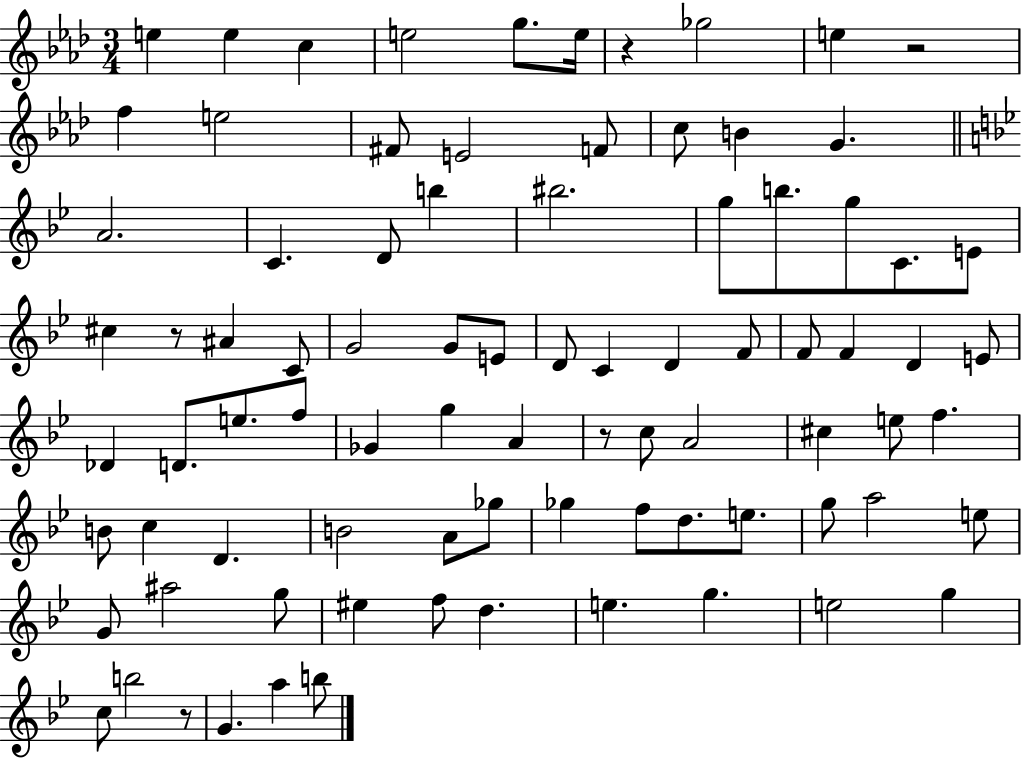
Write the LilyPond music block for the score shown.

{
  \clef treble
  \numericTimeSignature
  \time 3/4
  \key aes \major
  e''4 e''4 c''4 | e''2 g''8. e''16 | r4 ges''2 | e''4 r2 | \break f''4 e''2 | fis'8 e'2 f'8 | c''8 b'4 g'4. | \bar "||" \break \key bes \major a'2. | c'4. d'8 b''4 | bis''2. | g''8 b''8. g''8 c'8. e'8 | \break cis''4 r8 ais'4 c'8 | g'2 g'8 e'8 | d'8 c'4 d'4 f'8 | f'8 f'4 d'4 e'8 | \break des'4 d'8. e''8. f''8 | ges'4 g''4 a'4 | r8 c''8 a'2 | cis''4 e''8 f''4. | \break b'8 c''4 d'4. | b'2 a'8 ges''8 | ges''4 f''8 d''8. e''8. | g''8 a''2 e''8 | \break g'8 ais''2 g''8 | eis''4 f''8 d''4. | e''4. g''4. | e''2 g''4 | \break c''8 b''2 r8 | g'4. a''4 b''8 | \bar "|."
}